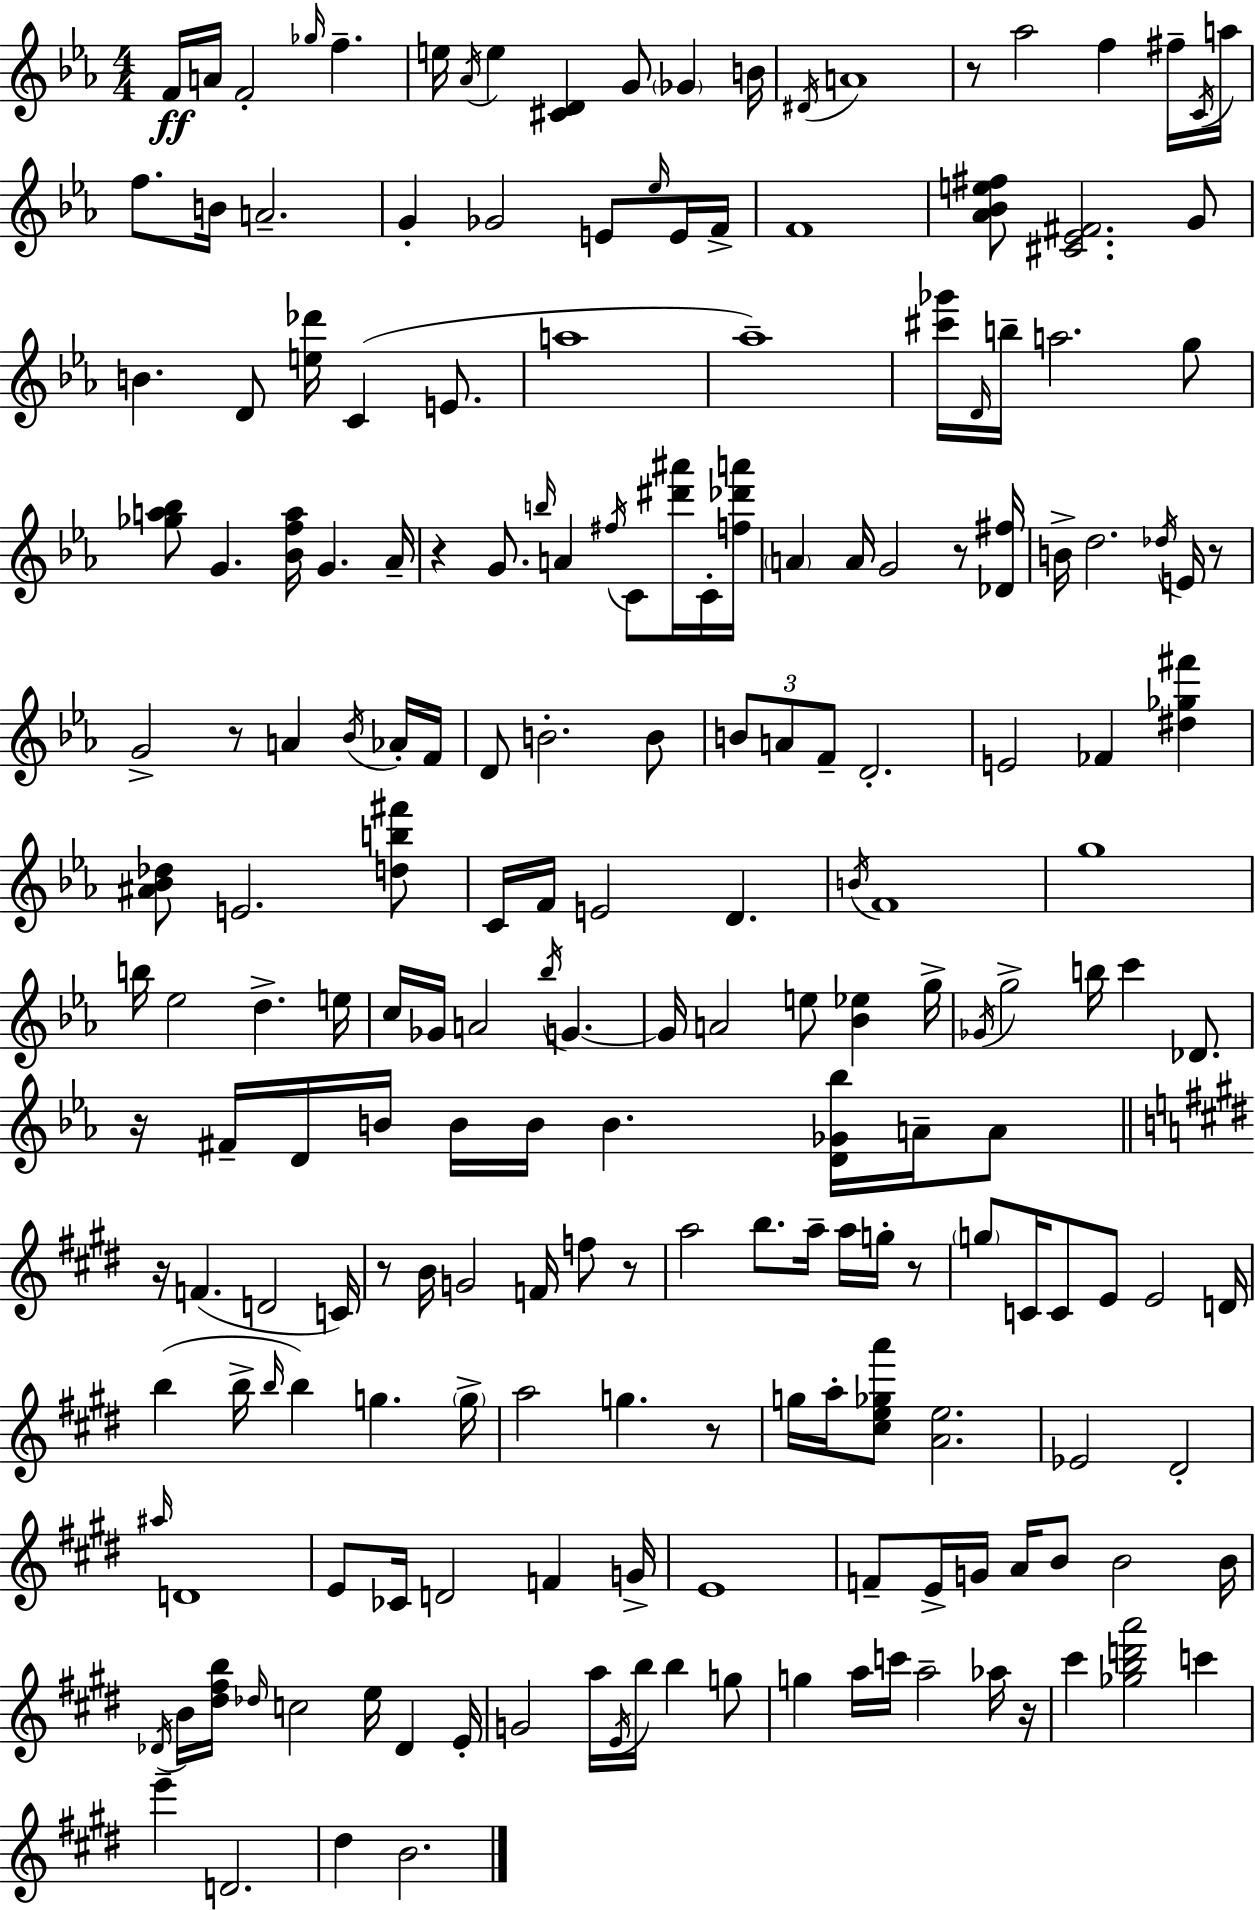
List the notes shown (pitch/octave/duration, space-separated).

F4/s A4/s F4/h {Gb5/s} F5/q. E5/s {Ab4/s} E5/q [C#4,D4]/q G4/e Gb4/q B4/s {D#4/s} A4/w R/e Ab5/h F5/q F#5/s {C4/s} A5/s F5/e. B4/s A4/h. G4/q Gb4/h E4/e {Eb5/s} E4/s F4/s F4/w [Ab4,Bb4,E5,F#5]/e [C#4,Eb4,F#4]/h. G4/e B4/q. D4/e [E5,Db6]/s C4/q E4/e. A5/w Ab5/w [C#6,Gb6]/s {D4/s} B5/s A5/h. G5/e [Gb5,A5,Bb5]/e G4/q. [Bb4,F5,A5]/s G4/q. Ab4/s R/q G4/e. {B5/s} A4/q {F#5/s} C4/e [D#6,A#6]/s C4/s [F5,Db6,A6]/s A4/q A4/s G4/h R/e [Db4,F#5]/s B4/s D5/h. {Db5/s} E4/s R/e G4/h R/e A4/q {Bb4/s} Ab4/s F4/s D4/e B4/h. B4/e 3(B4/e A4/e F4/e) D4/h. E4/h Fb4/q [D#5,Gb5,F#6]/q [A#4,Bb4,Db5]/e E4/h. [D5,B5,F#6]/e C4/s F4/s E4/h D4/q. {B4/s} F4/w G5/w B5/s Eb5/h D5/q. E5/s C5/s Gb4/s A4/h {Bb5/s} G4/q. G4/s A4/h E5/e [Bb4,Eb5]/q G5/s {Gb4/s} G5/h B5/s C6/q Db4/e. R/s F#4/s D4/s B4/s B4/s B4/s B4/q. [D4,Gb4,Bb5]/s A4/s A4/e R/s F4/q. D4/h C4/s R/e B4/s G4/h F4/s F5/e R/e A5/h B5/e. A5/s A5/s G5/s R/e G5/e C4/s C4/e E4/e E4/h D4/s B5/q B5/s {B5/s} B5/q G5/q. G5/s A5/h G5/q. R/e G5/s A5/s [C#5,E5,Gb5,A6]/e [A4,E5]/h. Eb4/h D#4/h {A#5/s} D4/w E4/e Cb4/s D4/h F4/q G4/s E4/w F4/e E4/s G4/s A4/s B4/e B4/h B4/s {Db4/s} B4/s [D#5,F#5,B5]/s {Db5/s} C5/h E5/s Db4/q E4/s G4/h A5/s {E4/s} B5/s B5/q G5/e G5/q A5/s C6/s A5/h Ab5/s R/s C#6/q [Gb5,B5,D6,A6]/h C6/q E6/q D4/h. D#5/q B4/h.